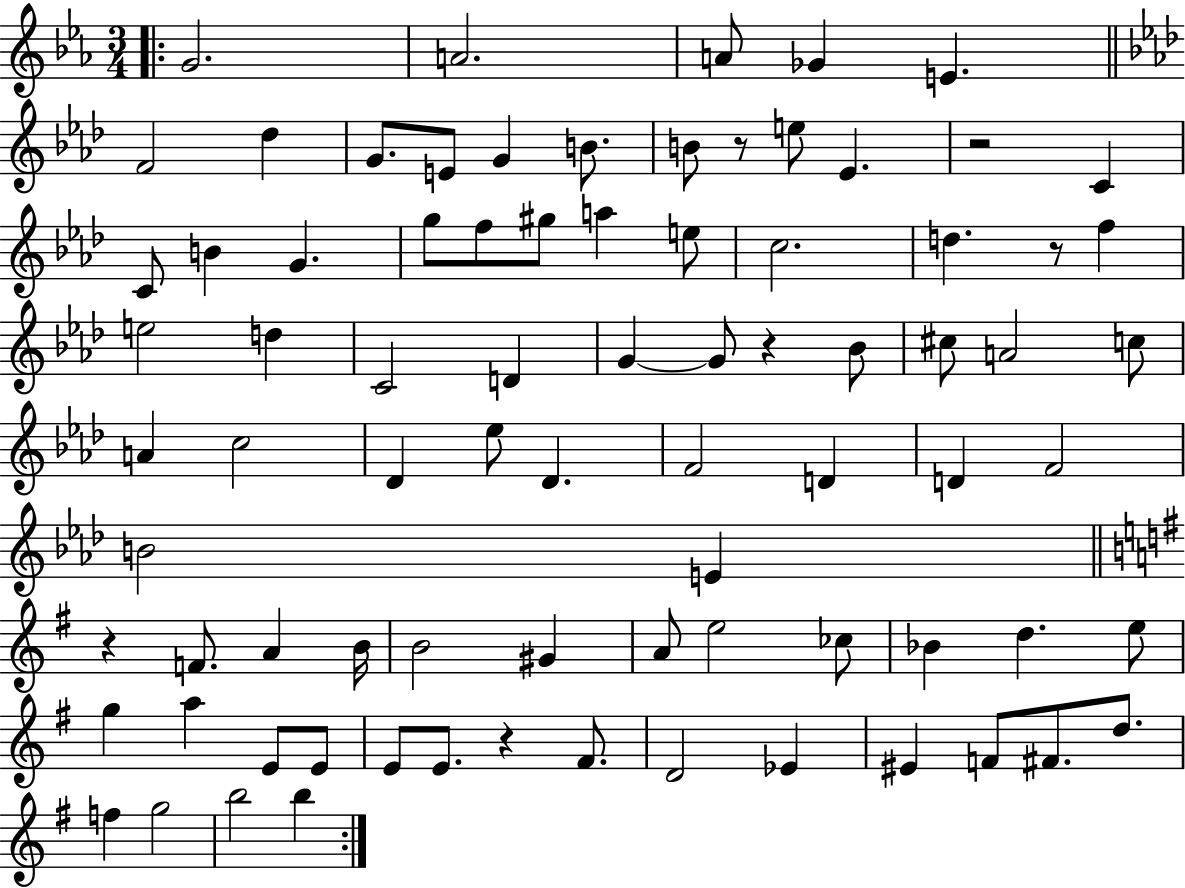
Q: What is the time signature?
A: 3/4